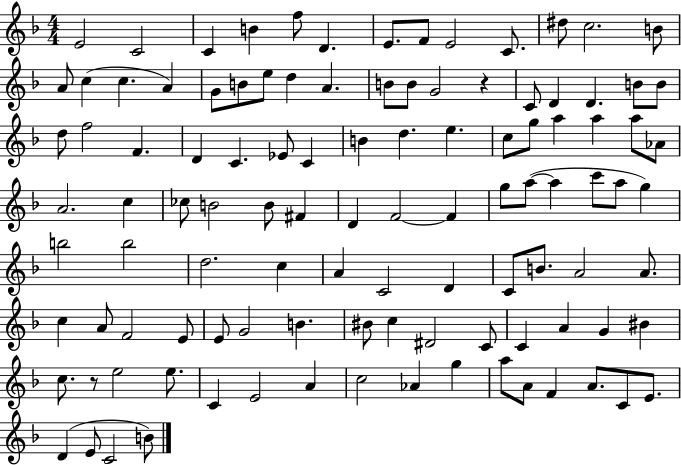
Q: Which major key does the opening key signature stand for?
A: F major